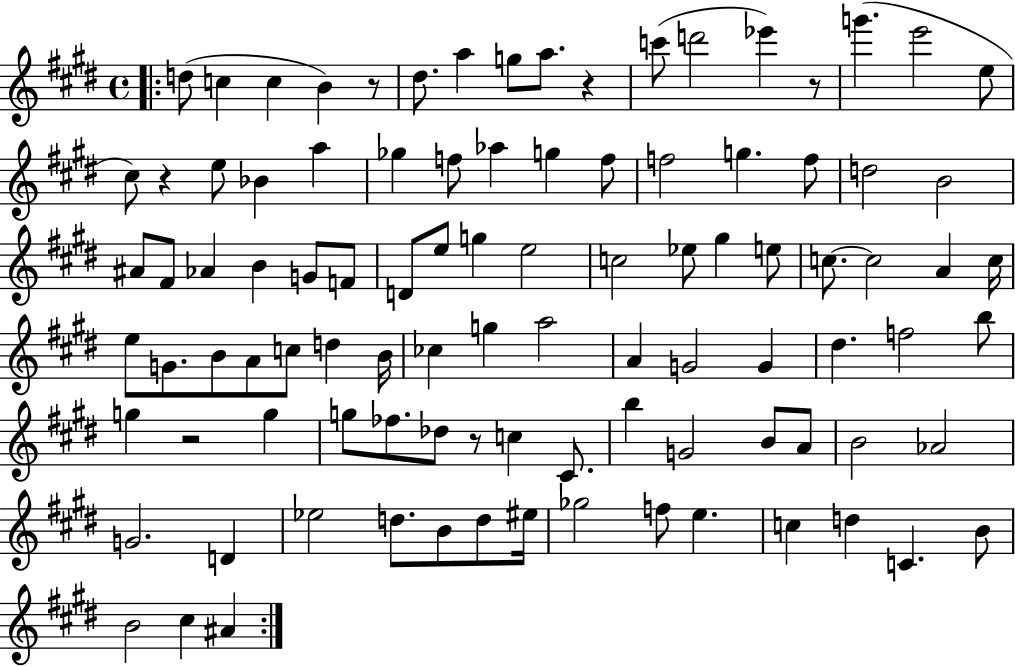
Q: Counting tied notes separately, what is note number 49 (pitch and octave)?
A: B4